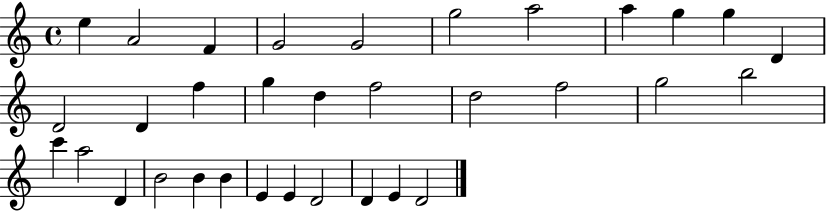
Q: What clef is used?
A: treble